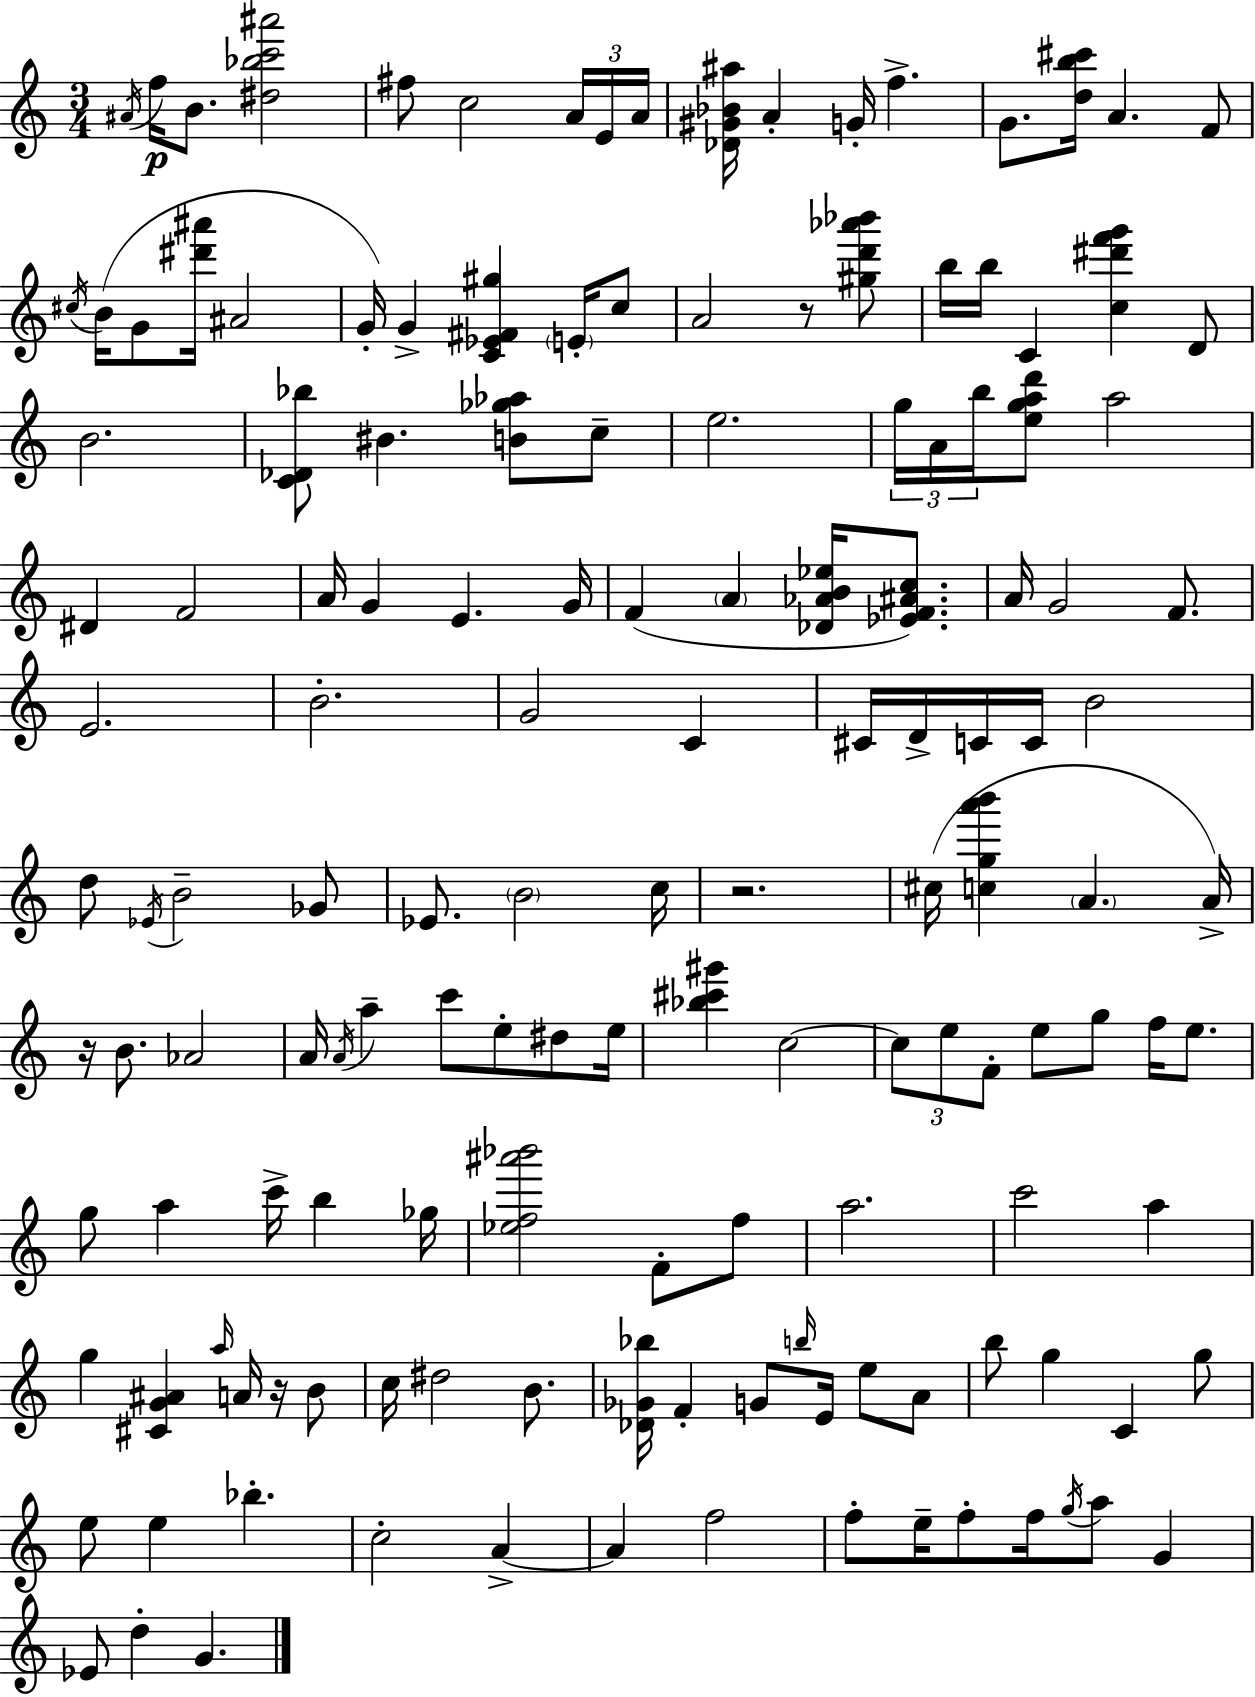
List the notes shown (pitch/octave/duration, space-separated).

{A#4/s} F5/s B4/e. [D#5,Bb5,C6,A#6]/h F#5/e C5/h 3(A4/s E4/s A4/s) [Db4,G#4,Bb4,A#5]/s A4/q G4/s F5/q. G4/e. [D5,B5,C#6]/s A4/q. F4/e {C#5/s} B4/s G4/e [D#6,A#6]/s A#4/h G4/s G4/q [C4,Eb4,F#4,G#5]/q E4/s C5/e A4/h R/e [G#5,D6,Ab6,Bb6]/e B5/s B5/s C4/q [C5,D#6,F6,G6]/q D4/e B4/h. [C4,Db4,Bb5]/e B#4/q. [B4,Gb5,Ab5]/e C5/e E5/h. 3(G5/s A4/s B5/s) [E5,G5,A5,D6]/e A5/h D#4/q F4/h A4/s G4/q E4/q. G4/s F4/q A4/q [Db4,Ab4,B4,Eb5]/s [Eb4,F4,A#4,C5]/e. A4/s G4/h F4/e. E4/h. B4/h. G4/h C4/q C#4/s D4/s C4/s C4/s B4/h D5/e {Eb4/s} B4/h Gb4/e Eb4/e. B4/h C5/s R/h. C#5/s [C5,G5,A6,B6]/q A4/q. A4/s R/s B4/e. Ab4/h A4/s {A4/s} A5/q C6/e E5/e D#5/e E5/s [Bb5,C#6,G#6]/q C5/h 3(C5/e E5/e F4/e) E5/e G5/e F5/s E5/e. G5/e A5/q C6/s B5/q Gb5/s [Eb5,F5,A#6,Bb6]/h F4/e F5/e A5/h. C6/h A5/q G5/q [C#4,G4,A#4]/q {A5/s} A4/s R/s B4/e C5/s D#5/h B4/e. [Db4,Gb4,Bb5]/s F4/q G4/e {B5/s} E4/s E5/e A4/e B5/e G5/q C4/q G5/e E5/e E5/q Bb5/q. C5/h A4/q A4/q F5/h F5/e E5/s F5/e F5/s {G5/s} A5/e G4/q Eb4/e D5/q G4/q.